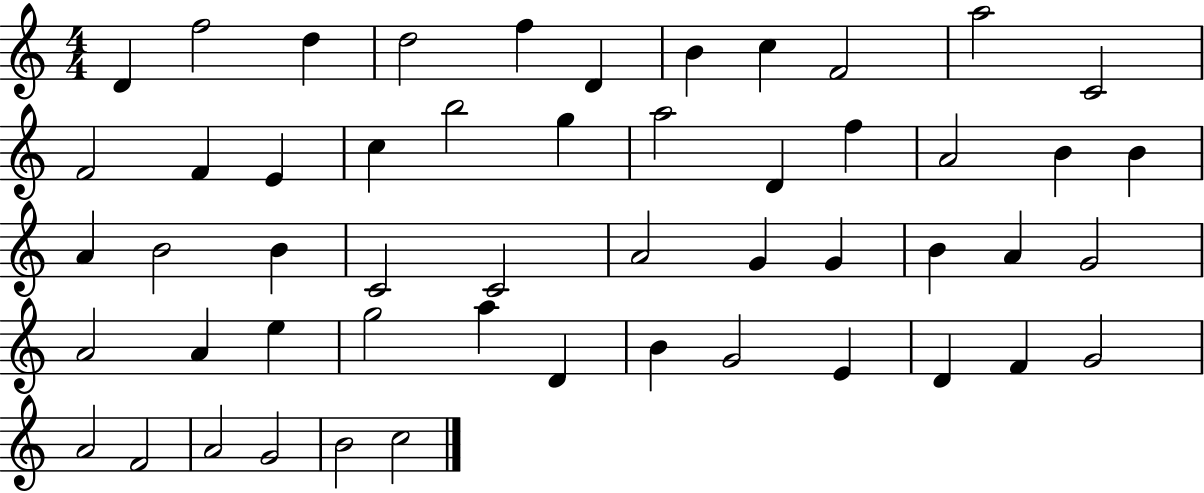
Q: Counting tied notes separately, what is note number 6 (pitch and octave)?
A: D4